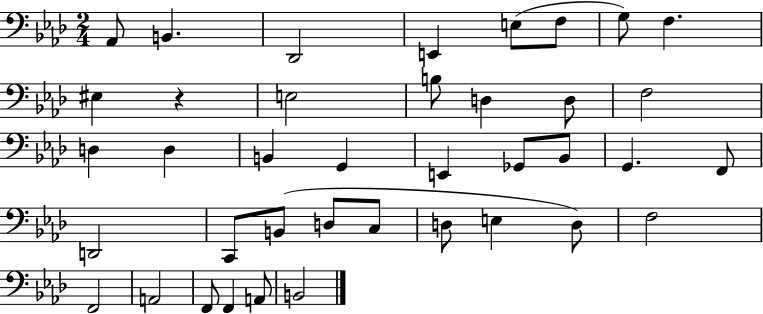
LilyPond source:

{
  \clef bass
  \numericTimeSignature
  \time 2/4
  \key aes \major
  aes,8 b,4. | des,2 | e,4 e8( f8 | g8) f4. | \break eis4 r4 | e2 | b8 d4 d8 | f2 | \break d4 d4 | b,4 g,4 | e,4 ges,8 bes,8 | g,4. f,8 | \break d,2 | c,8 b,8( d8 c8 | d8 e4 d8) | f2 | \break f,2 | a,2 | f,8 f,4 a,8 | b,2 | \break \bar "|."
}